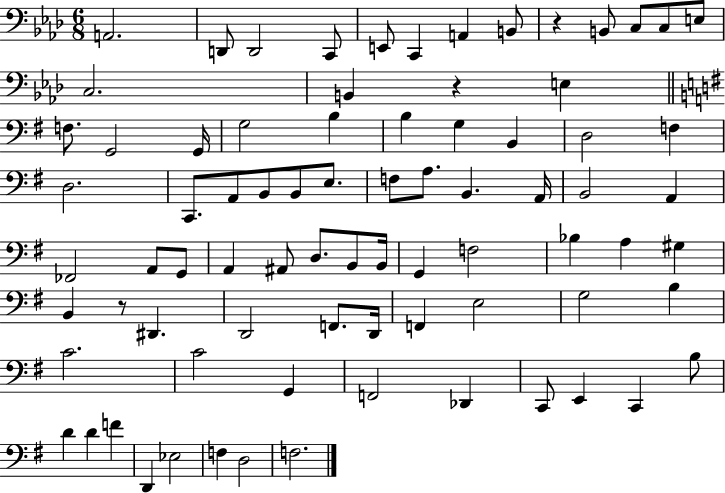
{
  \clef bass
  \numericTimeSignature
  \time 6/8
  \key aes \major
  a,2. | d,8 d,2 c,8 | e,8 c,4 a,4 b,8 | r4 b,8 c8 c8 e8 | \break c2. | b,4 r4 e4 | \bar "||" \break \key g \major f8. g,2 g,16 | g2 b4 | b4 g4 b,4 | d2 f4 | \break d2. | c,8. a,8 b,8 b,8 e8. | f8 a8. b,4. a,16 | b,2 a,4 | \break fes,2 a,8 g,8 | a,4 ais,8 d8. b,8 b,16 | g,4 f2 | bes4 a4 gis4 | \break b,4 r8 dis,4. | d,2 f,8. d,16 | f,4 e2 | g2 b4 | \break c'2. | c'2 g,4 | f,2 des,4 | c,8 e,4 c,4 b8 | \break d'4 d'4 f'4 | d,4 ees2 | f4 d2 | f2. | \break \bar "|."
}